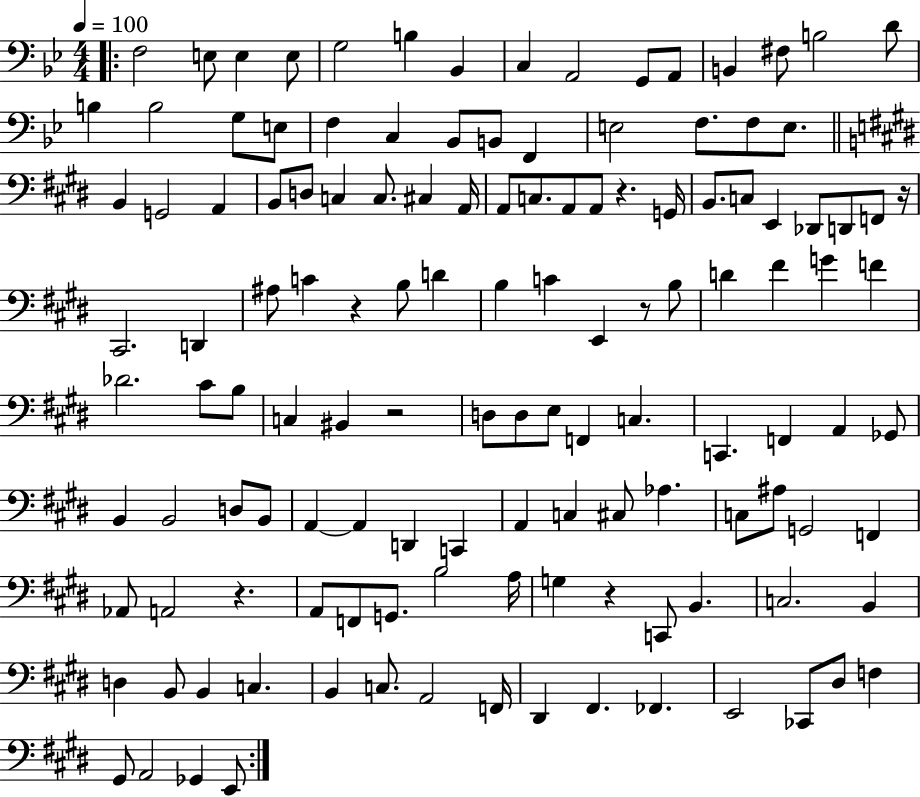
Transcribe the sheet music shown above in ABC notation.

X:1
T:
M:4/4
L:1/8
Q:1/4=100
K:Bb clef=bass
|: F,4 =E, =E,2 =E, | G,4 =B,2 _B,,2 | C,2 A,,4 G,, A,, | =B,,2 ^F, =B,4 D |
=B,2 =B,4 G, =E, | F,2 C,2 B,, =B,, F,,2 | =E,4 F,3/2 F, =E,3/2 ||
K:E clef=bass
B,,2 =G,,4 A,,2 | B,, =D, =C,2 =C,3/2 ^C,2 A,,/2 | A,, =C,3/2 A,, A,, z3 =G,,/2 | B,,3/2 =C, E,,2 _D,, =D,, =F,, z/2 |
C,,6 =D,,2 | ^A, =C2 z2 B, =D2 | B,2 =C2 E,,2 z B, | =D2 F2 =G2 =F2 |
_D6 C B, | =C,2 ^B,,2 z4 | =D, =D, E, =F,,2 =C,3 | =C,,3 =F,,2 A,,2 _G,, |
B,,2 B,,4 =D, B,, | A,,2- A,,2 =D,,2 =C,,2 | A,,2 =C,2 ^C, _A,3 | =C, ^A, =G,,4 =F,,2 |
_A,, =A,,4 z3 | A,, =F,, =G,,3/2 B,4 A,/2 | =G,2 z2 =C,, B,,3 | =C,6 B,,2 |
=D,2 B,, B,,2 =C,3 | B,,2 =C,3/2 A,,4 =F,,/2 | D,,2 F,,3 _F,,3 | E,,4 _C,, D, =F,2 |
G,, A,,4 _G,,2 E,, :|